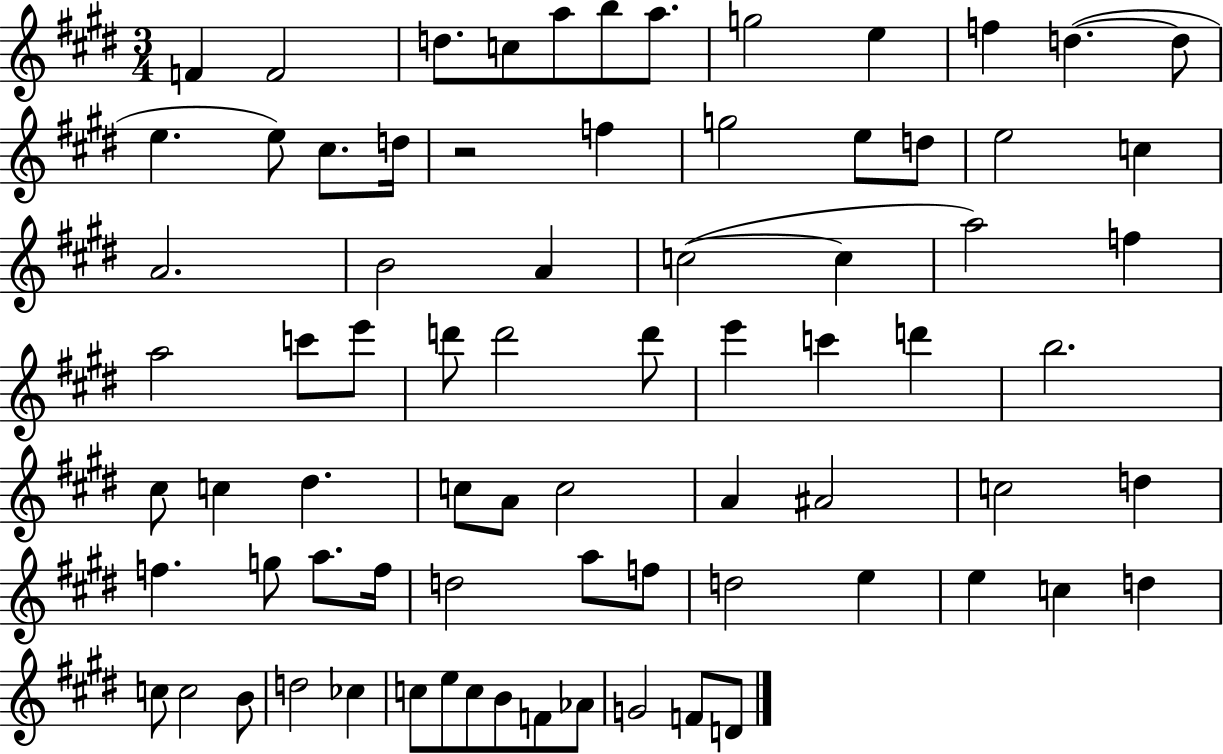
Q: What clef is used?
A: treble